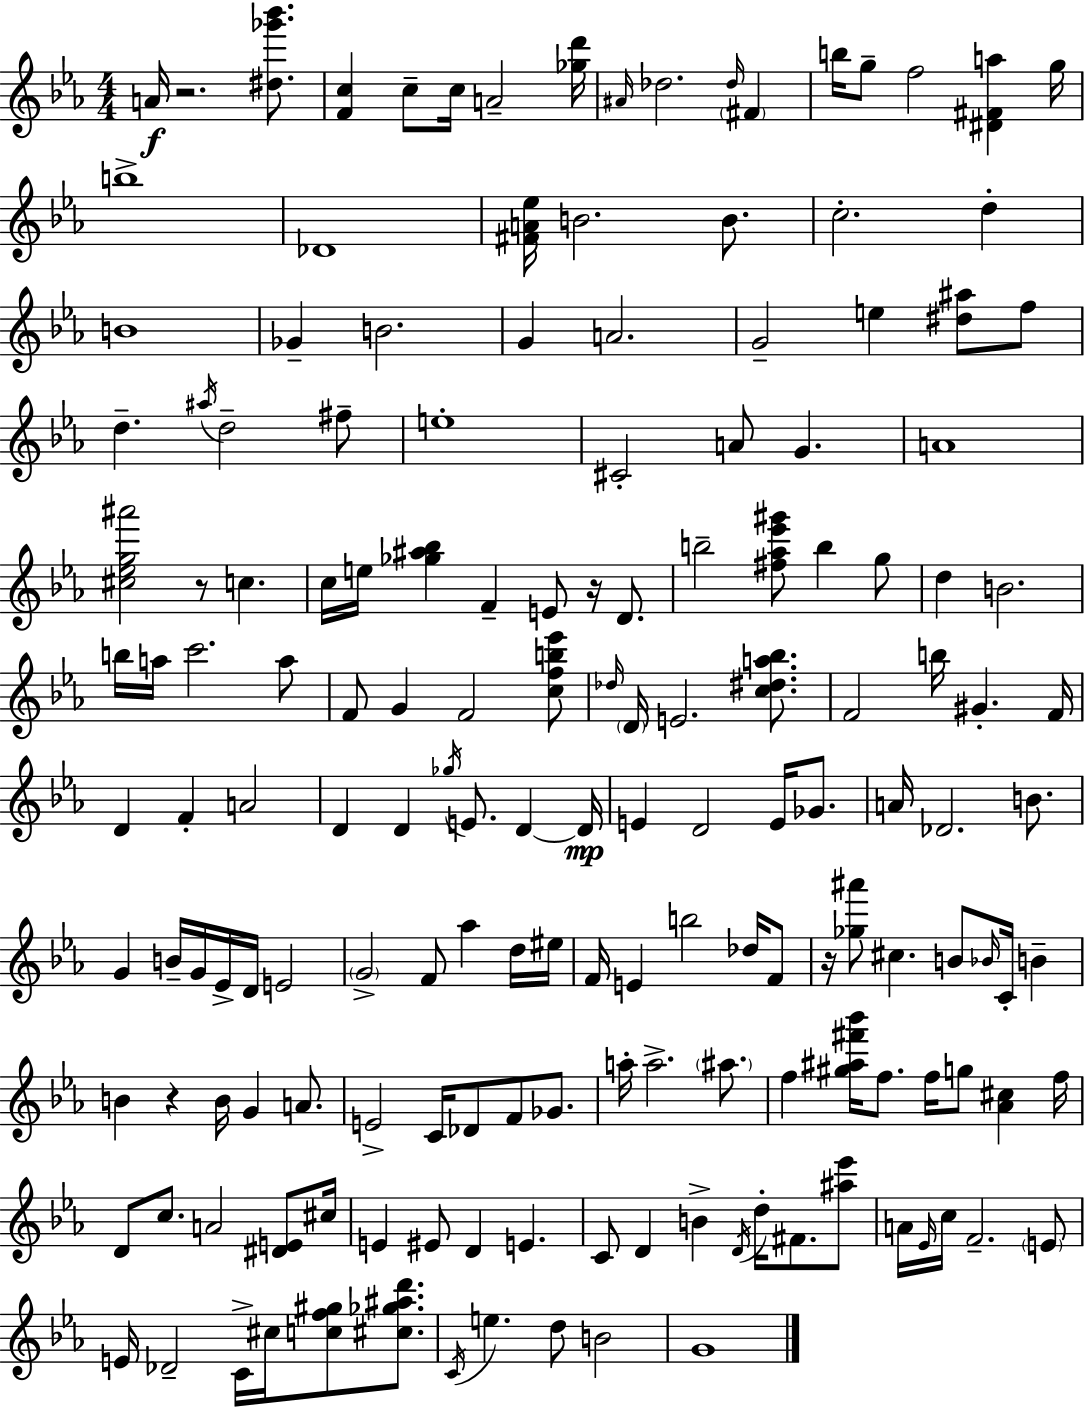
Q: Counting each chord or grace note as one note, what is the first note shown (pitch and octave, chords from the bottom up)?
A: A4